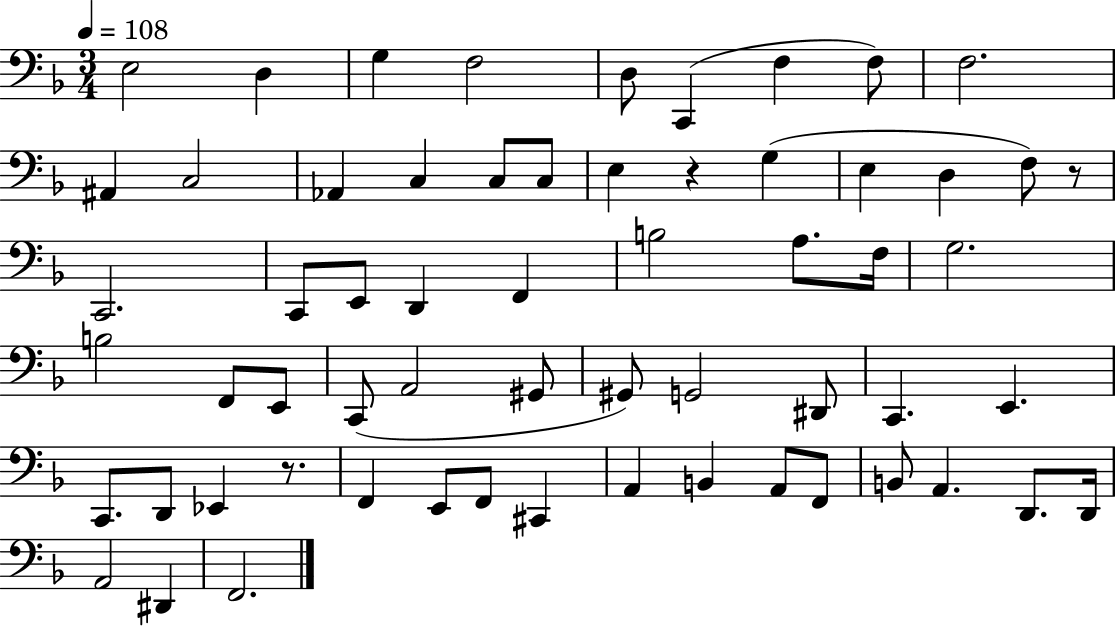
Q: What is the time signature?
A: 3/4